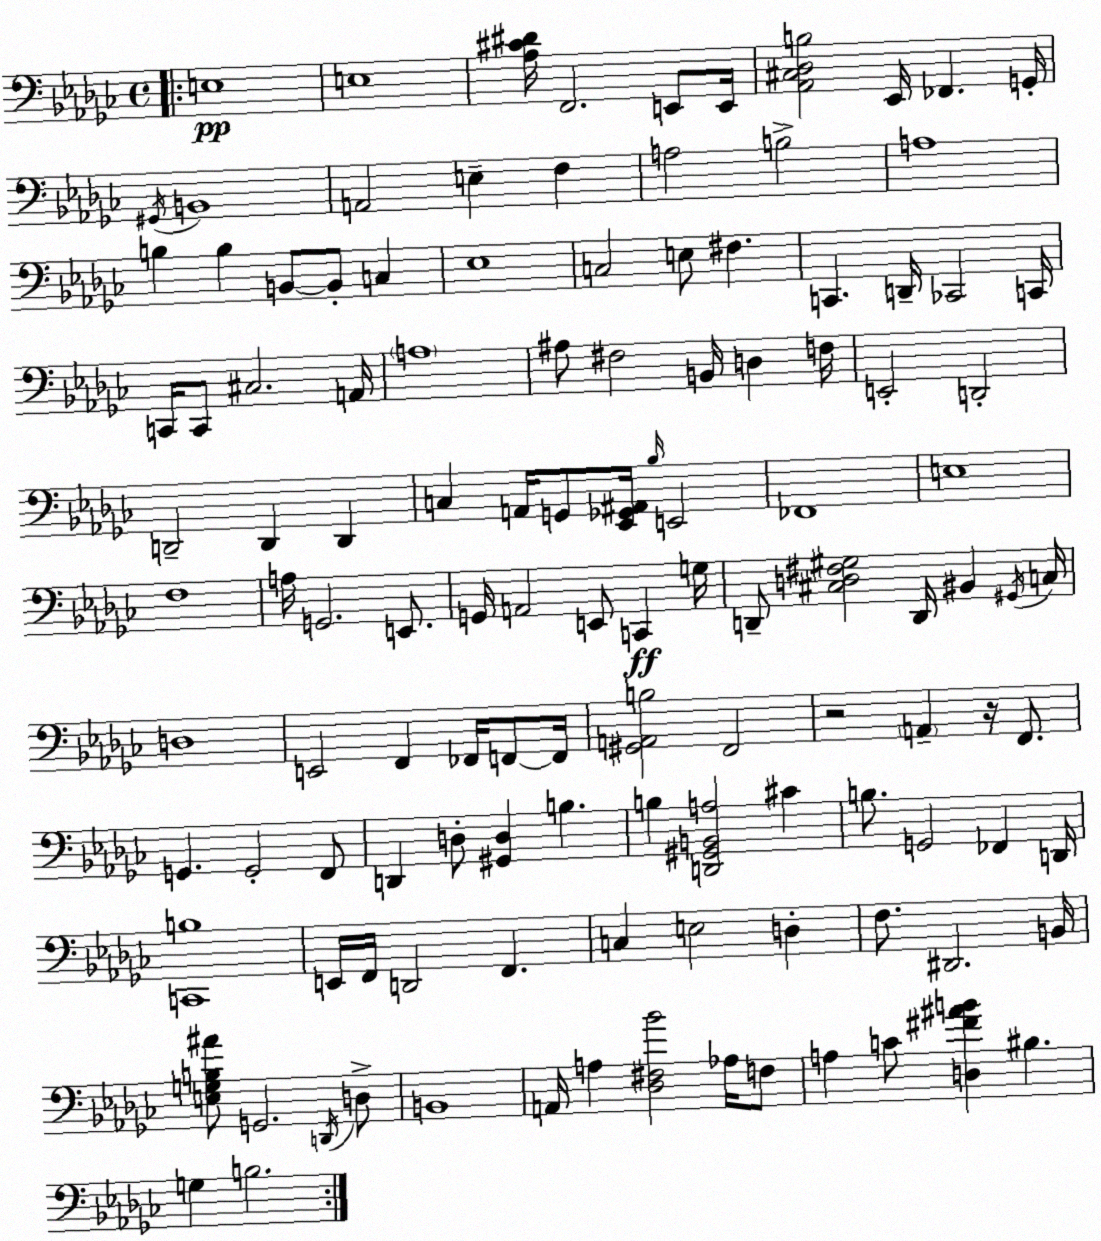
X:1
T:
M:C
L:1/8
K:Ebm clef=bass
|: !pp!=E,8 | =E,8 | [A,^C^D]/2 F,,6 =E,, =E,,/2 | [A,,^C,D,=B,]4 E,,/2 _F,,3 .=G,,/2 |
{/^G,,/2} =B,,8 | =A,,4 !tenuto!=E,2 F,2 | =A,4 !accent!=B,4 | =A,8 |
=B,2 =B,2 =B,,- .=B,, =C,2 | E,8 | =C,4 =E, ^F,3 | =C,,3 !tenuto!=D,,/2 _C,,4 =C,,/2 |
=C,,/2 =C,, ^C,6 =A,,/2 | =A,8 | ^A, ^F,4 =B,,/2 =D,2 =F,/2 | .=E,,4 .=D,,4 |
!tenuto!=D,,4 =D,,2 =D,,2 | =C,2 =A,,/2 =G,, [E,,_G,,^A,,]/2 {B,/2} =E,,4 | _F,,8 | =E,8 |
F,8 | =A,/2 =G,,6 =E,,3/2 | =G,,/2 =A,,4 =E,, !ff!=C,,2 =G,/2 | !tenuto!=D,, [^C,=D,^F,^G,]4 =D,,/2 ^B,,2 {/^G,,/2} =C,/2 |
=D,8 | =E,,4 F,,2 _F,,/2 =F,,- =F,,/2 | [^G,,=A,,=B,]4 F,,4 | z4 !tenuto!=A,,2 z/2 F,,3/2 |
=G,,3 .=G,,4 F,, | =D,,2 .=D, [^G,,=D,]2 =B,3 | =B,2 [=D,,^G,,=B,,=A,]4 ^C2 | =B,3/2 =G,,4 _F,,2 =D,,/2 |
[=C,,=B,]8 | =E,,/2 F,,/2 =D,,4 F,,3 | =C,2 =E,4 .=D,2 | F,3/2 ^D,,6 =B,,/2 |
[=E,=G,=B,^A] =G,,6 {/=D,,/2} !accent!=D, | =B,,8 | =A,,/2 =A,2 [D,^F,B]4 _A,/2 =F, | =A,2 =C [=D,^F^A=B]2 ^B,3 |
=G,2 =B,6 :|